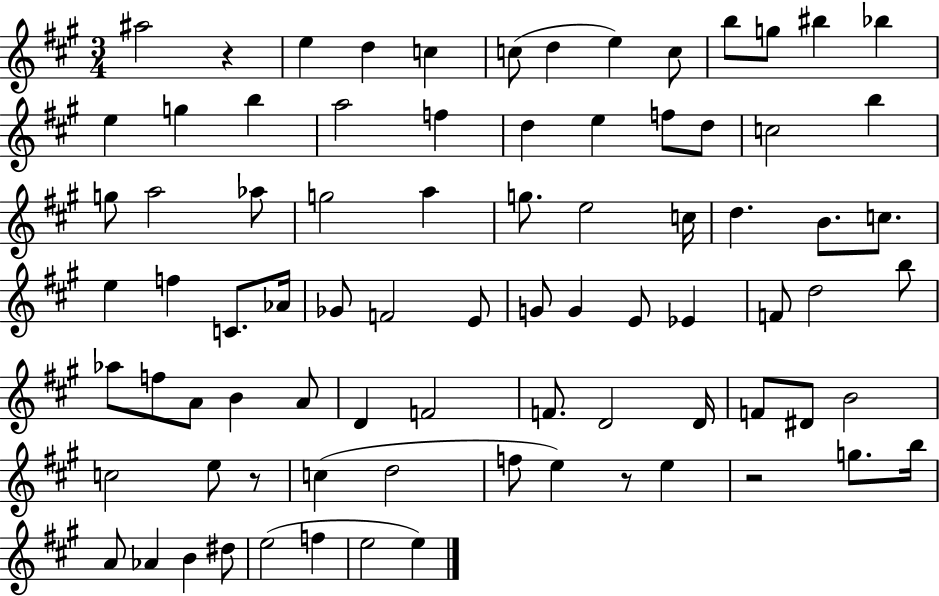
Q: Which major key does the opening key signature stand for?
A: A major